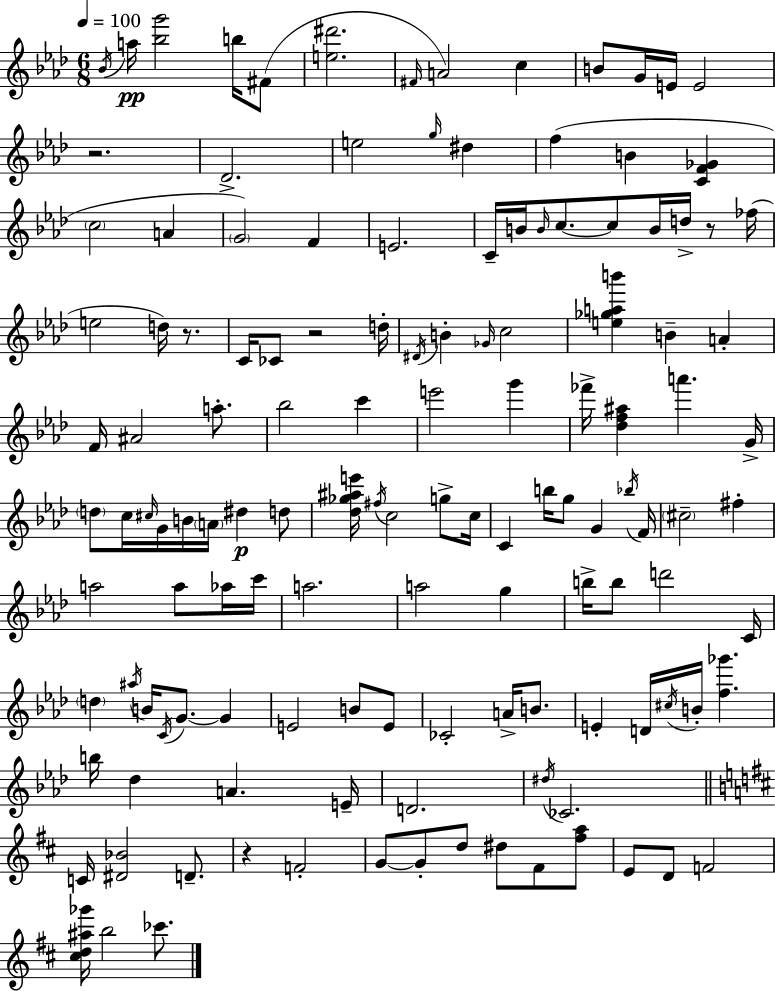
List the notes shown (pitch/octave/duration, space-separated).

{Bb4/s} A5/s [Bb5,G6]/h B5/s F#4/e [E5,D#6]/h. {F#4/s} A4/h C5/q B4/e G4/s E4/s E4/h R/h. Db4/h. E5/h {G5/s} D#5/q F5/q B4/q [C4,F4,Gb4]/q C5/h A4/q G4/h F4/q E4/h. C4/s B4/s {B4/s} C5/e. C5/e B4/s D5/s R/e Fb5/s E5/h D5/s R/e. C4/s Cb4/e R/h D5/s {D#4/s} B4/q {Gb4/s} C5/h [E5,Gb5,A5,B6]/q B4/q A4/q F4/s A#4/h A5/e. Bb5/h C6/q E6/h G6/q Fb6/s [Db5,F5,A#5]/q A6/q. G4/s D5/e C5/s {C#5/s} G4/s B4/s A4/s D#5/q D5/e [Db5,Gb5,A#5,E6]/s {F#5/s} C5/h G5/e C5/s C4/q B5/s G5/e G4/q {Bb5/s} F4/s C#5/h F#5/q A5/h A5/e Ab5/s C6/s A5/h. A5/h G5/q B5/s B5/e D6/h C4/s D5/q {A#5/s} B4/s {C4/s} G4/e. G4/q E4/h B4/e E4/e Cb4/h A4/s B4/e. E4/q D4/s {C#5/s} B4/s [F5,Gb6]/q. B5/s Db5/q A4/q. E4/s D4/h. {D#5/s} Cb4/h. C4/s [D#4,Bb4]/h D4/e. R/q F4/h G4/e G4/e D5/e D#5/e F#4/e [F#5,A5]/e E4/e D4/e F4/h [C#5,D5,A#5,Gb6]/s B5/h Cb6/e.